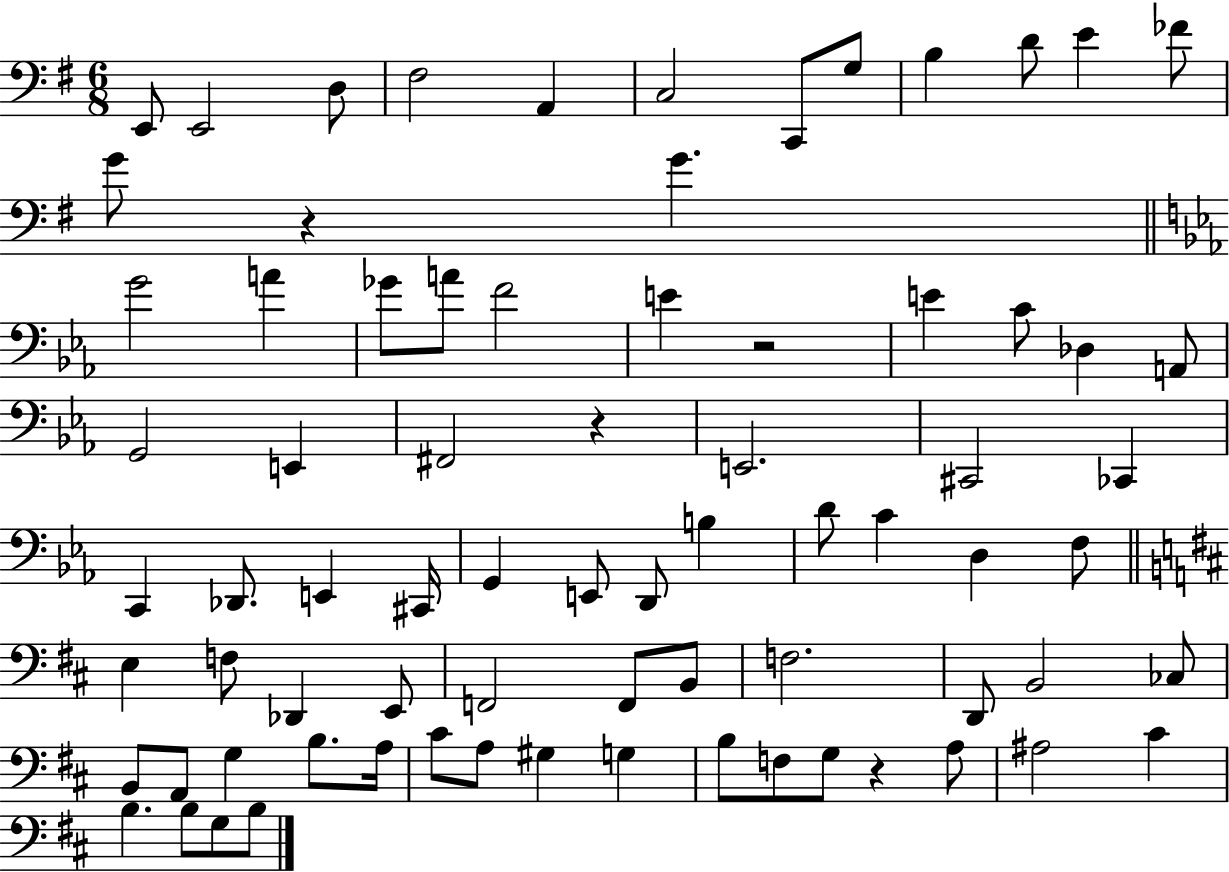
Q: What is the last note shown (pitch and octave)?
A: B3